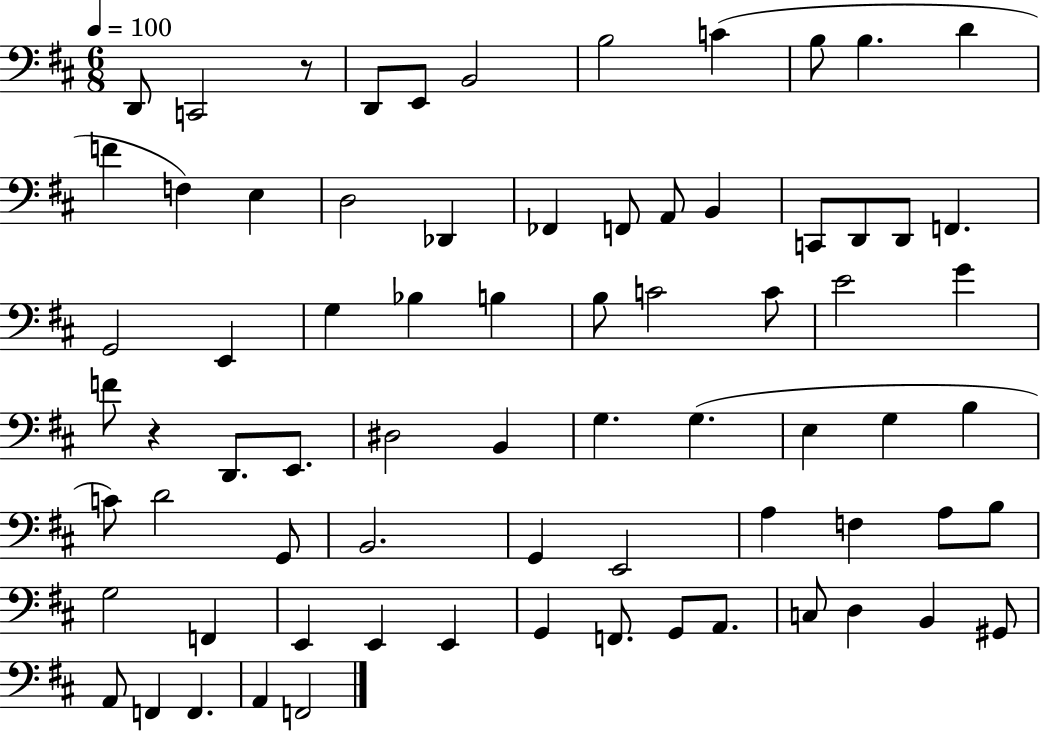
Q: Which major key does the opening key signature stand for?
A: D major